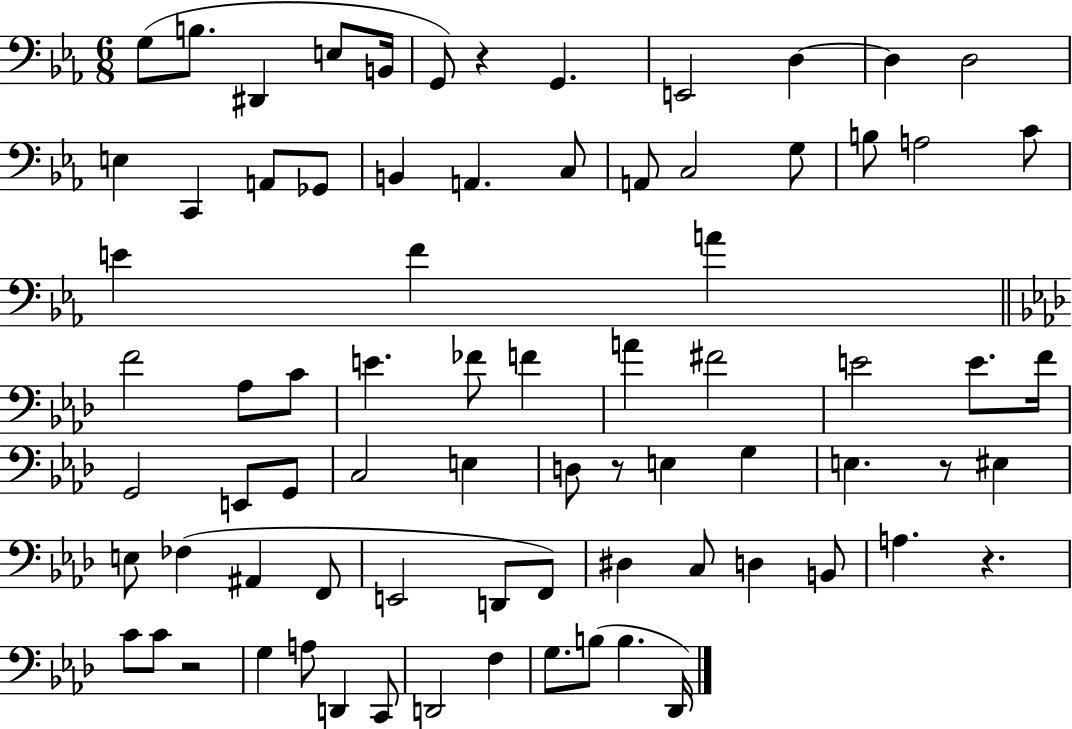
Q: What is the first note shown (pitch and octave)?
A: G3